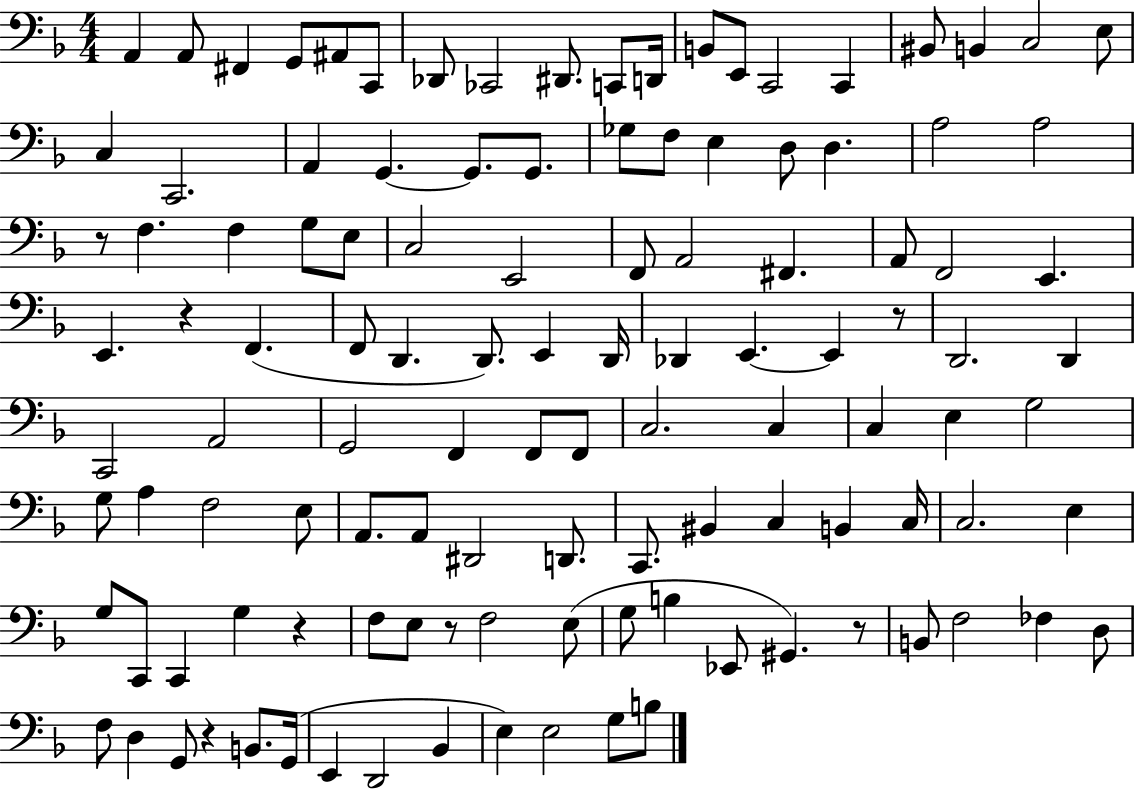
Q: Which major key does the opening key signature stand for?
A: F major